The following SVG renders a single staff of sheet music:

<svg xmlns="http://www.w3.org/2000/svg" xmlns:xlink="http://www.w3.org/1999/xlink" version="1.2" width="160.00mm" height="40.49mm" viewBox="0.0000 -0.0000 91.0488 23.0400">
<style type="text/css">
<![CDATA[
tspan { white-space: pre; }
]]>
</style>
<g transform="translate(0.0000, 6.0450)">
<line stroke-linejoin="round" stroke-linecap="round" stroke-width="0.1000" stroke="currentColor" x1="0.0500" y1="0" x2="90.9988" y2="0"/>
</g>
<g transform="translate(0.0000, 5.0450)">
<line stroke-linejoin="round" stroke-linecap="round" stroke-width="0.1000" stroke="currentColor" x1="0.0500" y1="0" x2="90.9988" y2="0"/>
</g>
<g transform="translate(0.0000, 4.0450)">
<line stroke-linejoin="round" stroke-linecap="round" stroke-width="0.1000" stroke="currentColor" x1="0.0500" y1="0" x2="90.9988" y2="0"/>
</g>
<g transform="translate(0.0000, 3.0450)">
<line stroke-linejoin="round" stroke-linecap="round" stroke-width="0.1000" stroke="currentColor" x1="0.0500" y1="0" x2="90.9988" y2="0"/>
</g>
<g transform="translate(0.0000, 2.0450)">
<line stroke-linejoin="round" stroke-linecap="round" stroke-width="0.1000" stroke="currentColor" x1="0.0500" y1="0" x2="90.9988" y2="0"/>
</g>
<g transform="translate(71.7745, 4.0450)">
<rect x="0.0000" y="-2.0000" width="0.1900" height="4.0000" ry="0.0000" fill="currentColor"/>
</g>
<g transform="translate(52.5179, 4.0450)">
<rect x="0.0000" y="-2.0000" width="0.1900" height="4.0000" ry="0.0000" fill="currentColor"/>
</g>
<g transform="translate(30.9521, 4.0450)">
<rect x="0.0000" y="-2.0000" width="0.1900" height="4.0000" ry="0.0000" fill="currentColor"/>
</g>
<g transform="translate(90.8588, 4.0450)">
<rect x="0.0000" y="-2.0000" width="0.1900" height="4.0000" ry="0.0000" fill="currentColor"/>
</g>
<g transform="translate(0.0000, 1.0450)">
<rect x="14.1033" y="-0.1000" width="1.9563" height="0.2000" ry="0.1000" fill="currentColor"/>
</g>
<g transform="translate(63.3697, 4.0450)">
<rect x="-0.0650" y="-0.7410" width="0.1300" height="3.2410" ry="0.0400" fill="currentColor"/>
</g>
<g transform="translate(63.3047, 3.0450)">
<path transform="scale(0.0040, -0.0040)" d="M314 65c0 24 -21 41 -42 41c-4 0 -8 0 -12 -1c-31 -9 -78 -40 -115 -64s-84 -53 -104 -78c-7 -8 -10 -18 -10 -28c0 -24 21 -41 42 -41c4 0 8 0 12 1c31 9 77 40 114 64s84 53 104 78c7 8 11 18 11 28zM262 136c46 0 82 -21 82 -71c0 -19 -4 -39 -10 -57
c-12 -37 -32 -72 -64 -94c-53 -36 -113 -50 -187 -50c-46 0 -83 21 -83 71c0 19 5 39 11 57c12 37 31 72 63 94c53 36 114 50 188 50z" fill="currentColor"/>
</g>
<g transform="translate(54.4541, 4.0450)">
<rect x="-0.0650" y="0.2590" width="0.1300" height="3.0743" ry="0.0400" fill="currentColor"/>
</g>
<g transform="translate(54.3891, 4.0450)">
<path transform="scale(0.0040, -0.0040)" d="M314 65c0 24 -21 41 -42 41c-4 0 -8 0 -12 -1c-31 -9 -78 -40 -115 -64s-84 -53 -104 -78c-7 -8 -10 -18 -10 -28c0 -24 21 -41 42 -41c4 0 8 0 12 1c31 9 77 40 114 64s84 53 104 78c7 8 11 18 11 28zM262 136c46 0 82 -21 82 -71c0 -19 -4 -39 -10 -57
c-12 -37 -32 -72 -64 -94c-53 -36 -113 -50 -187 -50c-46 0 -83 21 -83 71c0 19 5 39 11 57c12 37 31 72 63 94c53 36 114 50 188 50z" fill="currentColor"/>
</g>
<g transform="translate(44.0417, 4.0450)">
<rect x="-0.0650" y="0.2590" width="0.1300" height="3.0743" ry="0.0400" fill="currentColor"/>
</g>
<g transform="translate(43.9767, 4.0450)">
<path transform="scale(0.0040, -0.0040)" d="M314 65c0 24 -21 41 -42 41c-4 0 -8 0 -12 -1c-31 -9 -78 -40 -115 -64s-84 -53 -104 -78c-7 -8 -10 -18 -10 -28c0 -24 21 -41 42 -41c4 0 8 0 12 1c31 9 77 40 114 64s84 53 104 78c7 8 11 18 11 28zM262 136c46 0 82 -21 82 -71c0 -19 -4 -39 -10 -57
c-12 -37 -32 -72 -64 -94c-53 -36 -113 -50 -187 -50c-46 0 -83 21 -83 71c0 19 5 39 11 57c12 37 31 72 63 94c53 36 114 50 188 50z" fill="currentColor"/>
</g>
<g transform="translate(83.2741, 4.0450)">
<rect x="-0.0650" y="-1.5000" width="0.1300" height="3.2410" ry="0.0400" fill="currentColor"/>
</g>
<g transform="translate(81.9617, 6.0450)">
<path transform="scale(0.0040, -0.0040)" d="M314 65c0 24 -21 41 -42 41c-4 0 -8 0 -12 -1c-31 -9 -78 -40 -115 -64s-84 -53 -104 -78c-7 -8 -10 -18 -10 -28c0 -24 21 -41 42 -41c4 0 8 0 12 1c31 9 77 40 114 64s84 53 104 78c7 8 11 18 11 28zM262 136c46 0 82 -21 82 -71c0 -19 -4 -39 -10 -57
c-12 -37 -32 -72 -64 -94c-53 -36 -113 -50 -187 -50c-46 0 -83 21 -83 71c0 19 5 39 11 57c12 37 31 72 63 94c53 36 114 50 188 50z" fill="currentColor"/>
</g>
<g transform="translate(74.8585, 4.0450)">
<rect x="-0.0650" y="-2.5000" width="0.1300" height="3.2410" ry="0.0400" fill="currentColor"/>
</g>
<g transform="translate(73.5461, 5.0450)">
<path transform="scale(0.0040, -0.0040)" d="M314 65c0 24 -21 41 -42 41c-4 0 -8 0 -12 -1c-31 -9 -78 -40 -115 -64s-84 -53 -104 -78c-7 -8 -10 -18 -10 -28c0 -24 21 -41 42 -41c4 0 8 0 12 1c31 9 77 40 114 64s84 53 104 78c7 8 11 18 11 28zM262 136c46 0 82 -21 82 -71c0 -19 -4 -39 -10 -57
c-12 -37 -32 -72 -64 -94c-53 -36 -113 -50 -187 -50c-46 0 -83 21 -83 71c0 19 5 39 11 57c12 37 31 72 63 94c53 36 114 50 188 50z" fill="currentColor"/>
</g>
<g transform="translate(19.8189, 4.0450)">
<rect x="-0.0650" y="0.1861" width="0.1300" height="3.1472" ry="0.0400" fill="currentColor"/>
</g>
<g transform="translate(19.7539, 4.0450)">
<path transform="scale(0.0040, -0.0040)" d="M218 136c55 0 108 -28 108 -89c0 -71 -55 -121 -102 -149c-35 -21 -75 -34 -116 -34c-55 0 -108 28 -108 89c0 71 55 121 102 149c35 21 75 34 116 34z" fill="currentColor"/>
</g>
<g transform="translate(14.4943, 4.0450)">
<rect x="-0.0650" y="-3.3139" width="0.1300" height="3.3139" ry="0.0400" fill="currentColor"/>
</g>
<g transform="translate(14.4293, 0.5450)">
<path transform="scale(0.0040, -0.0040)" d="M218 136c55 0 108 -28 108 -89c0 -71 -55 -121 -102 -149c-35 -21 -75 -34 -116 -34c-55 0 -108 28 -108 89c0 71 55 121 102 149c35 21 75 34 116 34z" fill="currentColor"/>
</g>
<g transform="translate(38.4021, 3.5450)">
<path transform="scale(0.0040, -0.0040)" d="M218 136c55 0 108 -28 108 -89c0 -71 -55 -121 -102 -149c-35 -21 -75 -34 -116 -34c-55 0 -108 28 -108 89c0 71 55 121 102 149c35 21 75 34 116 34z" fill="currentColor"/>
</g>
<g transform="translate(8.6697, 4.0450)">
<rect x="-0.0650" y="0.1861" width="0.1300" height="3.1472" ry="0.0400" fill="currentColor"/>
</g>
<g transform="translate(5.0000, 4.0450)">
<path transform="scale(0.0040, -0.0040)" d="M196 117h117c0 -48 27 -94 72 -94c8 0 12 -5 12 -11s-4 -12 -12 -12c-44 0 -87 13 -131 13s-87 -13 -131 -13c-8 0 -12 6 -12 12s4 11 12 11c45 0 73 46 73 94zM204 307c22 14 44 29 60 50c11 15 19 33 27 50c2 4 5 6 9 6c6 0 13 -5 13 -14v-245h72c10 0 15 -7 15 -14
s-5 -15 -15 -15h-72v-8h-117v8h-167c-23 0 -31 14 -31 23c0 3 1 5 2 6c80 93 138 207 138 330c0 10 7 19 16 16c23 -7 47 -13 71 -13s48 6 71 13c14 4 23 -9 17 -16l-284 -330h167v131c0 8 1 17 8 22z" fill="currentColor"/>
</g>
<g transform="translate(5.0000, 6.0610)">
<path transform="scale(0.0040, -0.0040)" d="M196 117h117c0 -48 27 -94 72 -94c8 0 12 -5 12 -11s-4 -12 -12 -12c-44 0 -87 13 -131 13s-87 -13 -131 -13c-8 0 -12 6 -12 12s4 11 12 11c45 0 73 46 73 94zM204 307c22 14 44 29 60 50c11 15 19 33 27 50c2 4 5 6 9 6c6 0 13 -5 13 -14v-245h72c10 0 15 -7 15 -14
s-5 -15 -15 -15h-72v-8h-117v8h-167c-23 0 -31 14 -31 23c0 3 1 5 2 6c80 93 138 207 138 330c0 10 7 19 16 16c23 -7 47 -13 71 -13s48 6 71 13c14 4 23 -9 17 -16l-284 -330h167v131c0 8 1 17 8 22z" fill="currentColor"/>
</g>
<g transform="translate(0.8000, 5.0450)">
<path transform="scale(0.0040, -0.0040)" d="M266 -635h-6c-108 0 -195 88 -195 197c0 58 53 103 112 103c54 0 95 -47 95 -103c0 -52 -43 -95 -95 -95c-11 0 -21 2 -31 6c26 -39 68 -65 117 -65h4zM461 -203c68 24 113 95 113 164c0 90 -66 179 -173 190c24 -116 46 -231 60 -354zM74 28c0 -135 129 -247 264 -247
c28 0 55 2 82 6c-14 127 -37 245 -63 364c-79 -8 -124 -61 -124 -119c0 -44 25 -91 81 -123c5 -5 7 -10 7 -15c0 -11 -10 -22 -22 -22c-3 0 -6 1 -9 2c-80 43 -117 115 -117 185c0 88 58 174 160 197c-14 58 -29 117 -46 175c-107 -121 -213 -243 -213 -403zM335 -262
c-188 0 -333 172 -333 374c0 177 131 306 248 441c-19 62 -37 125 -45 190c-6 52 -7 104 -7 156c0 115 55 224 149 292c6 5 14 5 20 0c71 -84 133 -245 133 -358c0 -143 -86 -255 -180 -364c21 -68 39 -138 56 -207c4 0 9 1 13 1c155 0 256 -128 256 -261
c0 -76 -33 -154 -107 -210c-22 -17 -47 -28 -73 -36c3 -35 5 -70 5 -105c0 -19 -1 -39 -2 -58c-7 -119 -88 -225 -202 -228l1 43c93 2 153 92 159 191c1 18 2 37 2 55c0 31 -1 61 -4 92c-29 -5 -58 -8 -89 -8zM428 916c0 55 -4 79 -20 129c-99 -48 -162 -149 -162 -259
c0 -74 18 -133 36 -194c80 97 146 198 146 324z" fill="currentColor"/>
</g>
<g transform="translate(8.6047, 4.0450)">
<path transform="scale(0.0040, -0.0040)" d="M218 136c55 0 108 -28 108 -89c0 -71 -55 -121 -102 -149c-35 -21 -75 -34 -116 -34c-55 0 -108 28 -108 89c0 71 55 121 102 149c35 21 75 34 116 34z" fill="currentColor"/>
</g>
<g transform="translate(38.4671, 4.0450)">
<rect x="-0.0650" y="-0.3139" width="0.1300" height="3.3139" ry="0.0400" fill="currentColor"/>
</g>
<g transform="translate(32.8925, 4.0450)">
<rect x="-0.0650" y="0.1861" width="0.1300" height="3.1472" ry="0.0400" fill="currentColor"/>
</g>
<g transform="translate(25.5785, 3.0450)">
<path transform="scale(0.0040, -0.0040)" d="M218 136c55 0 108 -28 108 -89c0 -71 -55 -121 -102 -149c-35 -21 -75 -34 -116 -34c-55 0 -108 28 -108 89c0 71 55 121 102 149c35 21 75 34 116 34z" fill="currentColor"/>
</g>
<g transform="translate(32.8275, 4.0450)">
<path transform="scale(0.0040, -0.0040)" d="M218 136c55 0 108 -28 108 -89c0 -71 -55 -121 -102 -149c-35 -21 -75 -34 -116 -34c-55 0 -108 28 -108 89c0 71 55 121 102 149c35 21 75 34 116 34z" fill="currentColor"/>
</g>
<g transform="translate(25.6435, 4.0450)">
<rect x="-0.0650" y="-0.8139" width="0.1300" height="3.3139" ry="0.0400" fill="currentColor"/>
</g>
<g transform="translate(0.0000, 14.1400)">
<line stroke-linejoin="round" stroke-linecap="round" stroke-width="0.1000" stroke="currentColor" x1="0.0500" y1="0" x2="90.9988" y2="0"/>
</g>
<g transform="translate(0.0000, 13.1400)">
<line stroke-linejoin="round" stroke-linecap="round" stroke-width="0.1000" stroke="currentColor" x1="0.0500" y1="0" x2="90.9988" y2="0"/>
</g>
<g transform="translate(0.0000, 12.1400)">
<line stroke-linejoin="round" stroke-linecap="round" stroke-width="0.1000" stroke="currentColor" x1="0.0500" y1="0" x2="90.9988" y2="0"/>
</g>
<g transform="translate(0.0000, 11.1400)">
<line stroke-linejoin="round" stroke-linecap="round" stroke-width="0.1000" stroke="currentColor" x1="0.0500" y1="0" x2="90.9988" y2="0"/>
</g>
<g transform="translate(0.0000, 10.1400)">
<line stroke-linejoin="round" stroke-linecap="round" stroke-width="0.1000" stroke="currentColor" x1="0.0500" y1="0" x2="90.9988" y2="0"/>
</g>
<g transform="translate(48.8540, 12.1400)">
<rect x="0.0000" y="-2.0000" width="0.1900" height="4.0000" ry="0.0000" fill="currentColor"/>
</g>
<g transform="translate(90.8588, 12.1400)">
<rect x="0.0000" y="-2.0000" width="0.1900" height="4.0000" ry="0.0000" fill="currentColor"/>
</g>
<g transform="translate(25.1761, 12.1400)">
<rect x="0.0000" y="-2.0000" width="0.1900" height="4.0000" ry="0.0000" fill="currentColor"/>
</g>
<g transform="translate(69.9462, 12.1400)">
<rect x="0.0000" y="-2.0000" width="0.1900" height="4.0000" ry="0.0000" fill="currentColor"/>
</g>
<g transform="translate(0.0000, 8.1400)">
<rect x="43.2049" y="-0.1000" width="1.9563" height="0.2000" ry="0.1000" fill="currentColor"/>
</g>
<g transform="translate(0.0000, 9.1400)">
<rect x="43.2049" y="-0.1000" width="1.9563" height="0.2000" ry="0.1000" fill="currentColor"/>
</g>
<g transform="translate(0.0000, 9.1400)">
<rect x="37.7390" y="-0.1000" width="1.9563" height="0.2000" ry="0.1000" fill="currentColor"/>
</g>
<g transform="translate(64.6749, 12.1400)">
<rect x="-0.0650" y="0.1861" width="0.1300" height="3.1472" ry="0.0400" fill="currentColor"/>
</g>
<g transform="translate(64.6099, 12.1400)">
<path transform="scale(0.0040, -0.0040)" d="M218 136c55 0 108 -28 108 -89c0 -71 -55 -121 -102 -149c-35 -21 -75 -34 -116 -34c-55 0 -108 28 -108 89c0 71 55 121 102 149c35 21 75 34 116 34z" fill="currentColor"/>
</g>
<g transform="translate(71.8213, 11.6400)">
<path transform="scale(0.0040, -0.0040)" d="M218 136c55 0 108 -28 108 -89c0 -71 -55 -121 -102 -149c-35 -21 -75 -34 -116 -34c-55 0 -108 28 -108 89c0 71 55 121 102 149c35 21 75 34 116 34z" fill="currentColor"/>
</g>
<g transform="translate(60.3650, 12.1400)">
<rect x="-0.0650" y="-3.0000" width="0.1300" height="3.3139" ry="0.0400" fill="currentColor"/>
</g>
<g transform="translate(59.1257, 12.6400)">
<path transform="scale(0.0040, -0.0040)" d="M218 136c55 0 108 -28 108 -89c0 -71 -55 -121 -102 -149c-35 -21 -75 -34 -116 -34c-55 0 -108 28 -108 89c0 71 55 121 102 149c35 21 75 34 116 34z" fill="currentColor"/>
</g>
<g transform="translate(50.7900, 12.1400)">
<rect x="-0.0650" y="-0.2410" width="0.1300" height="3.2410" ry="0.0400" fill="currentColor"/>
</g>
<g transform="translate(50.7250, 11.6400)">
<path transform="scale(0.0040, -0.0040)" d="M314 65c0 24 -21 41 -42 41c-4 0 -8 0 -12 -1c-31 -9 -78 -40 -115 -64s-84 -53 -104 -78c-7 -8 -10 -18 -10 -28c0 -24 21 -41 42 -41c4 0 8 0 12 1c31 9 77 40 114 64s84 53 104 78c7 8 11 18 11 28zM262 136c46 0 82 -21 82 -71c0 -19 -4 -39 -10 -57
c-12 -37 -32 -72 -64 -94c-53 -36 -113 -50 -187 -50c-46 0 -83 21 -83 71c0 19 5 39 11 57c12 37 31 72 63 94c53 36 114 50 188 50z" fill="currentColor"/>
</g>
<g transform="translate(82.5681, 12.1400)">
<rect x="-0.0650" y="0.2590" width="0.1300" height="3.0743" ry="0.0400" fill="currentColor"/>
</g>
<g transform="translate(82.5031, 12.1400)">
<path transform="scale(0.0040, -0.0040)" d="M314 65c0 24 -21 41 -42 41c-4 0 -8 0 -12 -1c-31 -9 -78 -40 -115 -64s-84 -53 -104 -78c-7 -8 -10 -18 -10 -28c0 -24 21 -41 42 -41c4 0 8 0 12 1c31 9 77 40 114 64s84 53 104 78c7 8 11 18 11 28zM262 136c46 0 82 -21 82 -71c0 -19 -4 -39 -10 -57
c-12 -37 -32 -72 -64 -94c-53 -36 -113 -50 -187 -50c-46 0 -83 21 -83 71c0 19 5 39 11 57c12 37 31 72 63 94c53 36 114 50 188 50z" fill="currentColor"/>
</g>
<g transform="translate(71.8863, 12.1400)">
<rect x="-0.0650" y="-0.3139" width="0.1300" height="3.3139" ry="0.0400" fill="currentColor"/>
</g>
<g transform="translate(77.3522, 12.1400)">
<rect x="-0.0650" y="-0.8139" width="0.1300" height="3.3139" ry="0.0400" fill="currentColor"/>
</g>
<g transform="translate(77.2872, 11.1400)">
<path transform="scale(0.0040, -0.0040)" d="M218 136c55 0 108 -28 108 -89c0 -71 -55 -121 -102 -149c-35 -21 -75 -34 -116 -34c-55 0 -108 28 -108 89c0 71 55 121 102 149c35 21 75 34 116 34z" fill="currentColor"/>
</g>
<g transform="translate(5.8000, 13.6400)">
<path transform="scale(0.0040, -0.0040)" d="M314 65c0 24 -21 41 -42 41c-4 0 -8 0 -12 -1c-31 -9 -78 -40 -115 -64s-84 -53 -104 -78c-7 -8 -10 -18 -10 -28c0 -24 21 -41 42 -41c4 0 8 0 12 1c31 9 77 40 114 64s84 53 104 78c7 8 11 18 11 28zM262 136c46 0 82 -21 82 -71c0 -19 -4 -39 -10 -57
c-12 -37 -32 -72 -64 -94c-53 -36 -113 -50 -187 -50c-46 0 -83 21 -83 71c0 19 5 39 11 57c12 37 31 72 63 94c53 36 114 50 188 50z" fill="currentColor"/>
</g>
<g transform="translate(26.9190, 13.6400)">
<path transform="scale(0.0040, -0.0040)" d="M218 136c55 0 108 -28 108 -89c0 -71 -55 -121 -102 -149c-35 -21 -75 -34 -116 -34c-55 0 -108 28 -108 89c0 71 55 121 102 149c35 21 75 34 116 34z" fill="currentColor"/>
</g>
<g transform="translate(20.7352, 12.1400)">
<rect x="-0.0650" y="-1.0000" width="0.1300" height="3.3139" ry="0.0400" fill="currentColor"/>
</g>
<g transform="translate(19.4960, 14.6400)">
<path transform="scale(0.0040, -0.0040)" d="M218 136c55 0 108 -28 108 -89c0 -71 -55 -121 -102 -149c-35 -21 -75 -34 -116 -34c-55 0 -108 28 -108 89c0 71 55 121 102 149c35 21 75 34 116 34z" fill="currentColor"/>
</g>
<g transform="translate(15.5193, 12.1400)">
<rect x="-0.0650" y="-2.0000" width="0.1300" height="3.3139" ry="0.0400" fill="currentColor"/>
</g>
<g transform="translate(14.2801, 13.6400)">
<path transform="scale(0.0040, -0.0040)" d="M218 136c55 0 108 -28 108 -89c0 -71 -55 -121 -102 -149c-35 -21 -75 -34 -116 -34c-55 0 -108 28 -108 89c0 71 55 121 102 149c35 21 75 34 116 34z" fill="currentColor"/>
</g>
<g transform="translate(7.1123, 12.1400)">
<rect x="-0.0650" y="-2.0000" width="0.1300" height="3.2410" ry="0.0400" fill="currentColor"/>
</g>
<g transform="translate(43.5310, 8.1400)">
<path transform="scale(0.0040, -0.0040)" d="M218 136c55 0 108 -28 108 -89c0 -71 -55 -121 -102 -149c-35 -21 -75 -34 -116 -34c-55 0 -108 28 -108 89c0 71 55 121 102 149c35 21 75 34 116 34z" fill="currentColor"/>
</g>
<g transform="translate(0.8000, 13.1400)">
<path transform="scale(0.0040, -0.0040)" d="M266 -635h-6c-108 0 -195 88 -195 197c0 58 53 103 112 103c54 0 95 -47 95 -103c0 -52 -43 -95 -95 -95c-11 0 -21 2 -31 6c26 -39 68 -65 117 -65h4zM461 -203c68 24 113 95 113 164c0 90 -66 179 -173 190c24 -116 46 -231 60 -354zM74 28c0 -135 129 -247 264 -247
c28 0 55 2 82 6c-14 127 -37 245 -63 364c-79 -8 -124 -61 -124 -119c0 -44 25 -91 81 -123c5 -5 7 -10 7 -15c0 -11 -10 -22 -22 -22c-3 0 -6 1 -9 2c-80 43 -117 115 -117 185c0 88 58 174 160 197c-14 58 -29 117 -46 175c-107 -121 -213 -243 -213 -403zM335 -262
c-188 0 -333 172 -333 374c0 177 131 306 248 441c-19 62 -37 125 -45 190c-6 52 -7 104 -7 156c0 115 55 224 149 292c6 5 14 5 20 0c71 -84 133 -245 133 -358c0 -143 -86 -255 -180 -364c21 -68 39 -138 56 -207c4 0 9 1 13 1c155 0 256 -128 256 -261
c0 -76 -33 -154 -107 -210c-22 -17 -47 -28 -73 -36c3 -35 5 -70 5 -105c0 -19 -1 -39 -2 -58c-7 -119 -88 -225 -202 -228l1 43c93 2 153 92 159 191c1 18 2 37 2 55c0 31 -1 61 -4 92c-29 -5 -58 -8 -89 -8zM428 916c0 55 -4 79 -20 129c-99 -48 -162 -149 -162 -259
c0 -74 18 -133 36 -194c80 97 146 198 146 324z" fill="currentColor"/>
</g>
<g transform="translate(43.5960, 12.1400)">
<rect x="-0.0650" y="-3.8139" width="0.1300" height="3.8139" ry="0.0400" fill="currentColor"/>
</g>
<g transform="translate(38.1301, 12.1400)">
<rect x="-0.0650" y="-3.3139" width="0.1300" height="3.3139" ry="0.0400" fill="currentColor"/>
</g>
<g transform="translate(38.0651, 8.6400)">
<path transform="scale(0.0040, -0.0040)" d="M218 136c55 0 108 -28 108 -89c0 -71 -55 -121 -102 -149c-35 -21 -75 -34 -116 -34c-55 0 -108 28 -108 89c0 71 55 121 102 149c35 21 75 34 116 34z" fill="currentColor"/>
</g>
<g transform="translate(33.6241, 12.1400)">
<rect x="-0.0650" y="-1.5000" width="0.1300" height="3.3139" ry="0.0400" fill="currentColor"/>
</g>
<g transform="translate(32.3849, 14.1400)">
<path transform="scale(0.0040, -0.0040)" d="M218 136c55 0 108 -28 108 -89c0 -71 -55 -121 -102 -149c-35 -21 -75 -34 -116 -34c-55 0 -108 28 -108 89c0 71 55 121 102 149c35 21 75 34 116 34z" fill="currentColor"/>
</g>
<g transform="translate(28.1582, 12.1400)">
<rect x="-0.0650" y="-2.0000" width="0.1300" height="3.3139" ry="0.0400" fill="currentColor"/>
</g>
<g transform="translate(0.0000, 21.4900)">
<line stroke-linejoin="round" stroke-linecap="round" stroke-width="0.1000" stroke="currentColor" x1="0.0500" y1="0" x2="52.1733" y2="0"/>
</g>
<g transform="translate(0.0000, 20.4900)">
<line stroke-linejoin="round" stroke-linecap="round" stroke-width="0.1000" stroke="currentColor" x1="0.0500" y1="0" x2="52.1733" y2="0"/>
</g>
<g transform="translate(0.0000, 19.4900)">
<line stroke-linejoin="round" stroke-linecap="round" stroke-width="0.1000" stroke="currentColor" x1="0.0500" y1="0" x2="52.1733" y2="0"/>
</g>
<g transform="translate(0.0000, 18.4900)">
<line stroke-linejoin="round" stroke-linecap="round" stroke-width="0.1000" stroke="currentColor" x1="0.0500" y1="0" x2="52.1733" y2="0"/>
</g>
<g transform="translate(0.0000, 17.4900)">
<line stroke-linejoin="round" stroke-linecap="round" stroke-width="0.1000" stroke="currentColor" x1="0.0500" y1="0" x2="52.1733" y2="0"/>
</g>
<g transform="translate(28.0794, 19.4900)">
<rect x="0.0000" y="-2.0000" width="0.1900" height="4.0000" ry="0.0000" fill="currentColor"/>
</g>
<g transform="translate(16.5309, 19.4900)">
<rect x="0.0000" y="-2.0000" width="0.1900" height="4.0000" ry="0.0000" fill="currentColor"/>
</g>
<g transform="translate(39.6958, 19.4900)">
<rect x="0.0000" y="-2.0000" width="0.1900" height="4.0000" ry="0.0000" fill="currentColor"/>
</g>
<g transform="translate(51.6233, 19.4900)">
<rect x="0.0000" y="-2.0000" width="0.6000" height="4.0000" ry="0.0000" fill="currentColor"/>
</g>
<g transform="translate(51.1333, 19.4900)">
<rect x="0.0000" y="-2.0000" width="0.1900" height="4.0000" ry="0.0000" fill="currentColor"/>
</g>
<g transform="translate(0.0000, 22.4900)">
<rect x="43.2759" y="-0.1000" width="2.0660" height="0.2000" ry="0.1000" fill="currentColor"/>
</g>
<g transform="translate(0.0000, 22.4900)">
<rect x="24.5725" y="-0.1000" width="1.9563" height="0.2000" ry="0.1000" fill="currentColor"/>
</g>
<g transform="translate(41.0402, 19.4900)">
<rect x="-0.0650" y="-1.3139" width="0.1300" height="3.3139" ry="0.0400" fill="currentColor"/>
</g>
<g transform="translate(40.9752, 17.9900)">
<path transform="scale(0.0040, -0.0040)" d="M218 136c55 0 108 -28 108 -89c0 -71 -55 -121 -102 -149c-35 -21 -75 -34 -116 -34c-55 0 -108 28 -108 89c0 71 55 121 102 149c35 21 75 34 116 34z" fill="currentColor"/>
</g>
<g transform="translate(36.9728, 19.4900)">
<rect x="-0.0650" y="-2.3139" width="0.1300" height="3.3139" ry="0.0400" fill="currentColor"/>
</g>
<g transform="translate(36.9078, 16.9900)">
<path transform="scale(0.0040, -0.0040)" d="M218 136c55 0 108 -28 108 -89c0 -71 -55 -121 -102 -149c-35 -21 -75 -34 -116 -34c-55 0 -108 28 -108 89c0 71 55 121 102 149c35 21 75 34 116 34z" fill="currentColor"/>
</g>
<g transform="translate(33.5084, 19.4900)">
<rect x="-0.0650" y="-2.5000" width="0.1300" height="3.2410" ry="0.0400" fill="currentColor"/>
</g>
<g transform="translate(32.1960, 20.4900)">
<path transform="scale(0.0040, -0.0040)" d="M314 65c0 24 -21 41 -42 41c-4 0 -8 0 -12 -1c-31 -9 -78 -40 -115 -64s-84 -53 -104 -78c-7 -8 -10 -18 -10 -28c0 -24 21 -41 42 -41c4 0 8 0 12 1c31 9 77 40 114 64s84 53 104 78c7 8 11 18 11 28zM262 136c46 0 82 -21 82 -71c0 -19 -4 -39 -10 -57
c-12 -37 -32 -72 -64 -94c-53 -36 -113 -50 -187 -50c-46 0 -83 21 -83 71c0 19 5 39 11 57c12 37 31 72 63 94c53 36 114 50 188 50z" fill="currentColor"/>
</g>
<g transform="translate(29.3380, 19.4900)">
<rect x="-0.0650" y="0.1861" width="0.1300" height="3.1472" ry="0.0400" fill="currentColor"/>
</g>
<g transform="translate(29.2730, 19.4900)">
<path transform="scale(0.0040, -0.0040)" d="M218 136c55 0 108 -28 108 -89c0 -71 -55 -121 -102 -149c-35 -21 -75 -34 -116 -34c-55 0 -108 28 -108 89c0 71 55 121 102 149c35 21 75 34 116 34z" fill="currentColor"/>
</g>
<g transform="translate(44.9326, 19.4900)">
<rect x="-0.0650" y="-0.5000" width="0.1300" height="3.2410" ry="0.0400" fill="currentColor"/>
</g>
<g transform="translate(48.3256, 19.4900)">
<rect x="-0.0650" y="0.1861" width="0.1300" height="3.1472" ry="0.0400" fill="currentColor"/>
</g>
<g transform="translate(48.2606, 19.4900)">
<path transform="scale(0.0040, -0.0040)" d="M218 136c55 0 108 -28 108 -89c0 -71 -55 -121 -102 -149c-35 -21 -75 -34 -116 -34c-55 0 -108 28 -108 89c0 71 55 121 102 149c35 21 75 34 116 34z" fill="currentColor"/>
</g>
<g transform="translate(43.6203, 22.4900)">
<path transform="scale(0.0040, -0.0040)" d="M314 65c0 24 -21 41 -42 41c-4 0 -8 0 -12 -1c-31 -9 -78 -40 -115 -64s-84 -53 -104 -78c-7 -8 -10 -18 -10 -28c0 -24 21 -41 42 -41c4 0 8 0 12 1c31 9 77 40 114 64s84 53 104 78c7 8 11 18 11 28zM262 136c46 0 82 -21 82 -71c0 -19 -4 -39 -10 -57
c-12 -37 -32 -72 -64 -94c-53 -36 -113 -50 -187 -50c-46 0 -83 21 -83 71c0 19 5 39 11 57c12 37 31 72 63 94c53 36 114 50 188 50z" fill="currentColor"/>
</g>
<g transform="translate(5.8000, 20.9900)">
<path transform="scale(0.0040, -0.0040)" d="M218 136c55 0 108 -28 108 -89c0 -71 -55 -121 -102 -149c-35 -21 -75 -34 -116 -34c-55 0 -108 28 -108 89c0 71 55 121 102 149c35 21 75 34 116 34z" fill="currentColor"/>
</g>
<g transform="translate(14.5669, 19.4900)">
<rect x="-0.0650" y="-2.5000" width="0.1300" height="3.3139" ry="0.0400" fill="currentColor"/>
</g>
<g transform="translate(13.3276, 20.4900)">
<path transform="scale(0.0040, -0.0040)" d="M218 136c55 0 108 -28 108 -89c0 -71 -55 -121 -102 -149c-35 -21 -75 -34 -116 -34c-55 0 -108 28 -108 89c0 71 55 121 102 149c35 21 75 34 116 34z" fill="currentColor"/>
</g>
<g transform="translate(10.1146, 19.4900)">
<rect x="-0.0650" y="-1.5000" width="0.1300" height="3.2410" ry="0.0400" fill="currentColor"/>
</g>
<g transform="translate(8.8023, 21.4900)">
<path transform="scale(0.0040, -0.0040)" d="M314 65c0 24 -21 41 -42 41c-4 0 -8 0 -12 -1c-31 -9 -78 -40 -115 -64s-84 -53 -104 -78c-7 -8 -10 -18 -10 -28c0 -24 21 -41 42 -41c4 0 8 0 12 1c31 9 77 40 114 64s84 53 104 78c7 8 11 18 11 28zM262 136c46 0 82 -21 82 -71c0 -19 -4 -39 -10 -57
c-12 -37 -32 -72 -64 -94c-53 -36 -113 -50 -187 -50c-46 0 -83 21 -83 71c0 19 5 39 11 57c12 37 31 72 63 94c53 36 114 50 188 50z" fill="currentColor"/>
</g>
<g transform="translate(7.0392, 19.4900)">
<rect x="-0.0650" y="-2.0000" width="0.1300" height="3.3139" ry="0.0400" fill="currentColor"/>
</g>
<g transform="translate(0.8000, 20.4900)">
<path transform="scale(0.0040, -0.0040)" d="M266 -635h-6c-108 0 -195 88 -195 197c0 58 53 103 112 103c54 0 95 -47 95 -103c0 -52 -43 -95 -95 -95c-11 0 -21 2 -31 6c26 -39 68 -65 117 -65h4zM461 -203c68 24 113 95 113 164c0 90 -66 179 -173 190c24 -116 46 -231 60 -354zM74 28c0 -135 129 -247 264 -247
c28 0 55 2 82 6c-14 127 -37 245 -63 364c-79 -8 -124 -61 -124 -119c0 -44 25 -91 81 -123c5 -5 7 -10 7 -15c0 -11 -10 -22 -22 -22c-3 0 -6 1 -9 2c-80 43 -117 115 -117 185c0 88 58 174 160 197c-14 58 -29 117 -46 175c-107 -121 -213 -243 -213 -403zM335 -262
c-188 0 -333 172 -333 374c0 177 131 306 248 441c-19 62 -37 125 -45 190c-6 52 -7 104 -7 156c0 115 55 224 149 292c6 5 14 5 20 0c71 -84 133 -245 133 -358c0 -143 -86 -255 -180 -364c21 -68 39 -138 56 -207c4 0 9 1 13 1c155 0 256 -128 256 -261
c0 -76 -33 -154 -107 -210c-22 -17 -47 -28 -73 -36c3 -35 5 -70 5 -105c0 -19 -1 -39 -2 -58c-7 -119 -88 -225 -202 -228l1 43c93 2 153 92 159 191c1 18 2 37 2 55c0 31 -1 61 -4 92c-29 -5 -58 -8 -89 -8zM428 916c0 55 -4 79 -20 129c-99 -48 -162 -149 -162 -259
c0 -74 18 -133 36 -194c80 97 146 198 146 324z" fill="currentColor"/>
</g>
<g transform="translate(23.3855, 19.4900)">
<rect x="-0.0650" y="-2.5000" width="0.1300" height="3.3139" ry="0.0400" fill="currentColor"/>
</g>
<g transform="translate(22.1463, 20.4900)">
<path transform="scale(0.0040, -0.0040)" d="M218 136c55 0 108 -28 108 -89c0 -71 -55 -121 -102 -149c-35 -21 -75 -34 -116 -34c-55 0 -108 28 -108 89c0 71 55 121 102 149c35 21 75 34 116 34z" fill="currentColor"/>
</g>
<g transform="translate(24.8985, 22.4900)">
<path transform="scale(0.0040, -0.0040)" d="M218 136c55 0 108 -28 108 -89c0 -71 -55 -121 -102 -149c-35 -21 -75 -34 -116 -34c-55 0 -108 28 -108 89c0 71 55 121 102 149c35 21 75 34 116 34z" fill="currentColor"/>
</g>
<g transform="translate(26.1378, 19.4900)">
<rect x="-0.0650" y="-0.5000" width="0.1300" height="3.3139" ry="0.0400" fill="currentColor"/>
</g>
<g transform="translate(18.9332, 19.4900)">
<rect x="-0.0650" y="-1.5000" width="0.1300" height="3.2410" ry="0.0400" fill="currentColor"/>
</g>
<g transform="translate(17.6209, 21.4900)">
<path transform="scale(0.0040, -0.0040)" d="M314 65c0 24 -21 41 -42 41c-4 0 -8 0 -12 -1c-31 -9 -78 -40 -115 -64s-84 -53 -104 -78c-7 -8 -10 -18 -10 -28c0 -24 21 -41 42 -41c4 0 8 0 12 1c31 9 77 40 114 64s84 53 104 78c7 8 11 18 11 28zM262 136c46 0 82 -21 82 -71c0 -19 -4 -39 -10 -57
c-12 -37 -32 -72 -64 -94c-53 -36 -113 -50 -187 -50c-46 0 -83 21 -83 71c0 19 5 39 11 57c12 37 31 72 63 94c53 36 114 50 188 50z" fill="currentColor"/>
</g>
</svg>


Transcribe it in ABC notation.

X:1
T:
M:4/4
L:1/8
K:C
B2 b2 B2 d2 | B2 c2 B4 | B4 d4 | G4 E4 |
F4 F2 D2 | F2 E2 b2 c'2 | c4 A2 B2 | c2 d2 B4 |
F2 E4 G2 | E4 G2 C2 | B2 G4 g2 | e2 C4 B2 |]